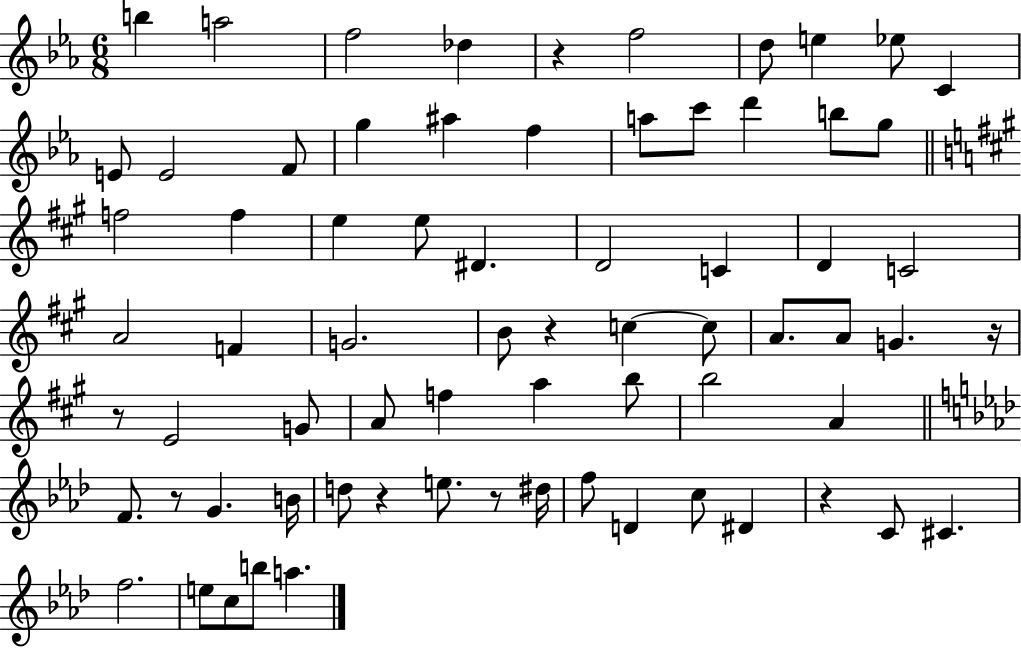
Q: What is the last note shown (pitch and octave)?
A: A5